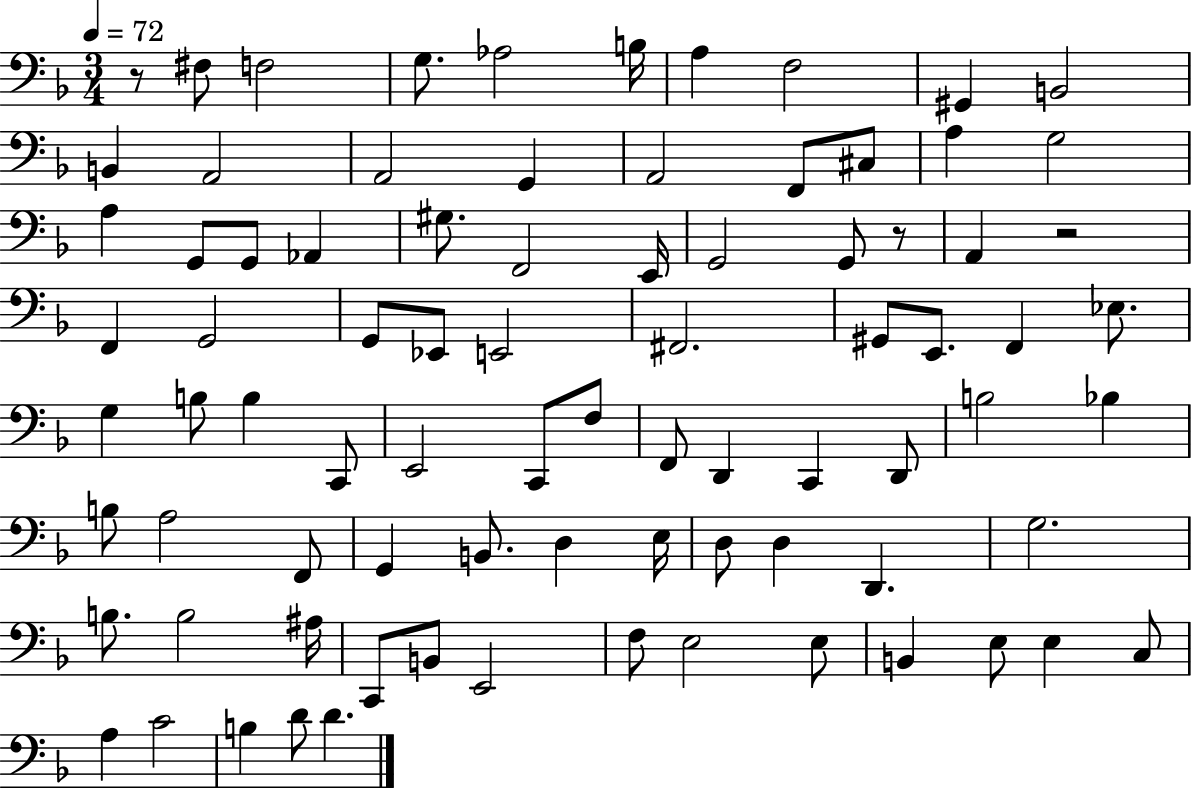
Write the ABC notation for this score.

X:1
T:
M:3/4
L:1/8
Q:1/4=72
K:F clef=bass
z ^F, =F,4 | G,3/2 _A,4 =B,/2 | A,2 F,4 | ^G,,2 =B,,4 |
=B,,2 A,,4 | A,,4 G,,2 | A,,4 F,, ^C, | A,2 G,4 |
A,2 G,, G,, _A,,2 | ^G,3/2 F,,4 E,,/2 | G,,4 G,, z | A,,2 z4 |
F,,2 G,,4 | G,, _E,, =E,,4 | ^F,,6 | ^G,, E,,3/2 F,,2 _E,3/2 |
G,2 =B, =B,2 C,, | E,,4 C,, F, | F,, D,,2 C,,2 D,, | =B,4 _B,2 |
=B, A,4 F,, | G,,2 =B,,3/2 D,2 E,/2 | D, D,2 D,,3 | G,6 |
=B,3/2 =B,4 ^A,/2 | C,, =B,, E,,4 | F, E,4 E, | =B,,2 E, E,2 C, |
A,2 C4 | =B,2 D D3 |]